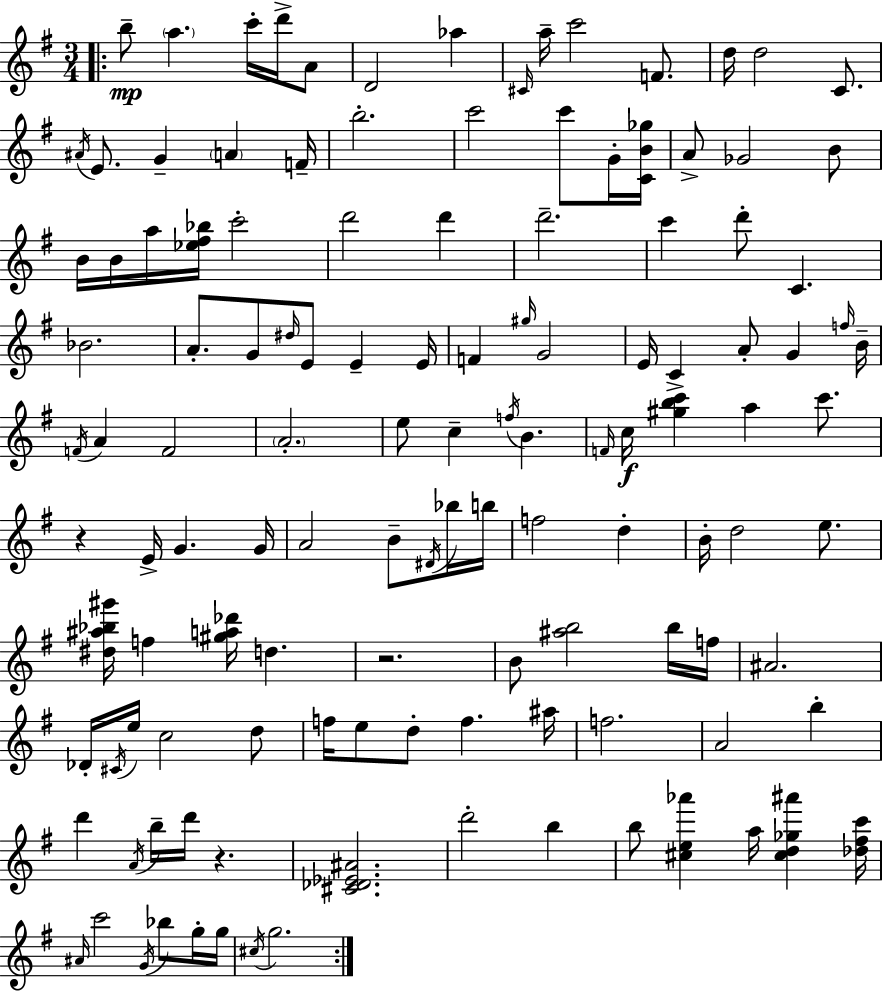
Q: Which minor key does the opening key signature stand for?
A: E minor